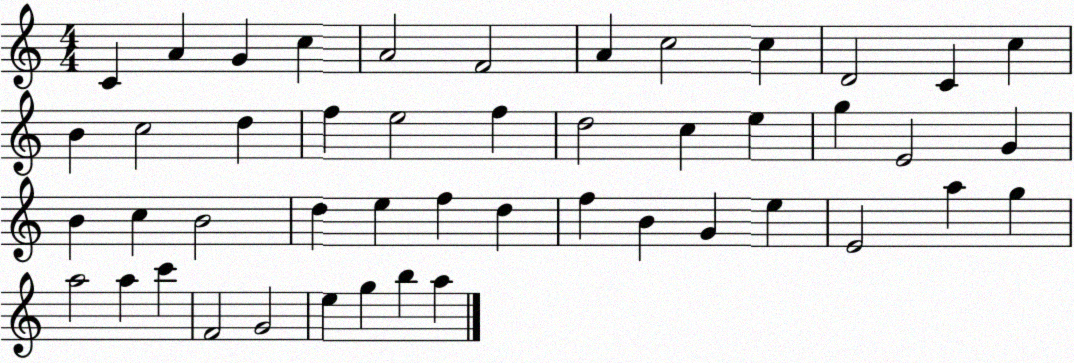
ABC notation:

X:1
T:
M:4/4
L:1/8
K:C
C2 A2 G2 c2 | A4 F4 | A2 c4 c2 | D4 C2 c2 |
B2 c4 d2 | f2 e4 f2 | d4 c2 e2 | g2 E4 G2 |
B2 c2 B4 | d2 e2 f2 d2 | f2 B2 G2 e2 | E4 a2 g2 |
a4 a2 c'2 | F4 G4 | e2 g2 b2 a2 |]